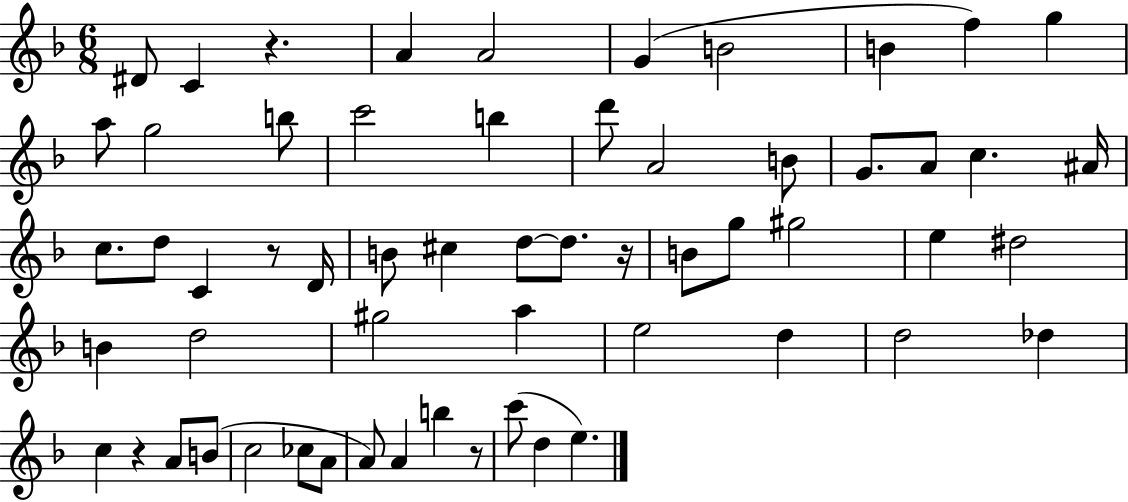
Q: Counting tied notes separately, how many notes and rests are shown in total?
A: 59